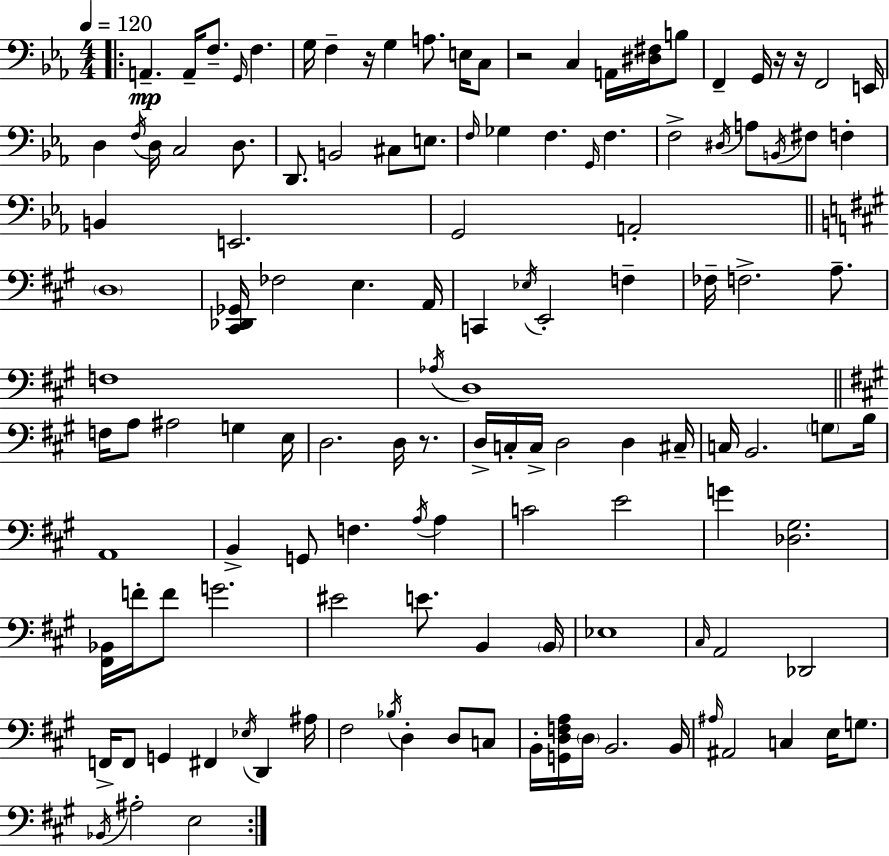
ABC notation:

X:1
T:
M:4/4
L:1/8
Q:1/4=120
K:Cm clef=bass
|: !mp!!tenuto!=A,,3 !tenuto!=A,,/2 !tenuto!F,3/2 {G,,/2} F,3 | G,/2 !tenuto!F,2 z/2 G,2 =A,3/2 =E,/2 C, | z4 C,2 =A,,/2 [^D,^F,]/2 =B, | !tenuto!F,,2 G,,/2 z/2 z/2 F,,4 =E,,/2 |
D,2 {/F,/2} D,/2 C,4 D,3/2 | D,,3/2 =B,,4 ^C, =E,3/2 | {F,/2} _G,2 F,3 {=G,,/2} F,3 | !accent!F,4 {/^D,/2} =A, {/=B,,/2} ^F, .=F,2 |
=B,,2 =E,,6 | G,,4 .=A,,4 ||
K:A clef=bass
D,8 | [C,,_D,,_G,,]/2 _F,4 E,3 A,,/2 | =C,,2 {/_E,/2} .=E,,4 !tenuto!=F,2 | !tenuto!_F,/2 !accent!=F,6 !tenuto!A,3/2 |
=F,8 | {/_A,/2} D,8 ||
K:A clef=bass
=F,/2 A, ^A,4 =G,2 E,/2 | D,6 D,/2 z3/2 | !accent!D,/2 .=C,/2 !accent!=C,/2 D,4 D,2 !tenuto!^C,/2 | =C,/2 B,,6 =G, B,/2 |
A,,8 | !accent!B,,2 =G,, =F,3 {/A,/2} A,2 | =C4 E4 | =G2 [_D,^G,]6 |
[F,,_B,,]/2 .=F/2 =F =G6 | ^E4 =E3/2 B,,2 B,,/2 | _E,8 | {C,/2} A,,4 _D,,4 |
!accent!=F,,/2 =F,, =G,,2 ^F,,2 {/_E,/2} D,,2 ^A,/2 | F,4 {/_B,/2} .D,2 D, =C, | .B,,/2 [=G,,D,=F,A,]/2 D,/2 B,,6 B,,/2 | {^A,/2} ^A,,4 =C,2 E,/2 =G,3/2 |
{/_B,,/2} .^A,4 E,4 :|